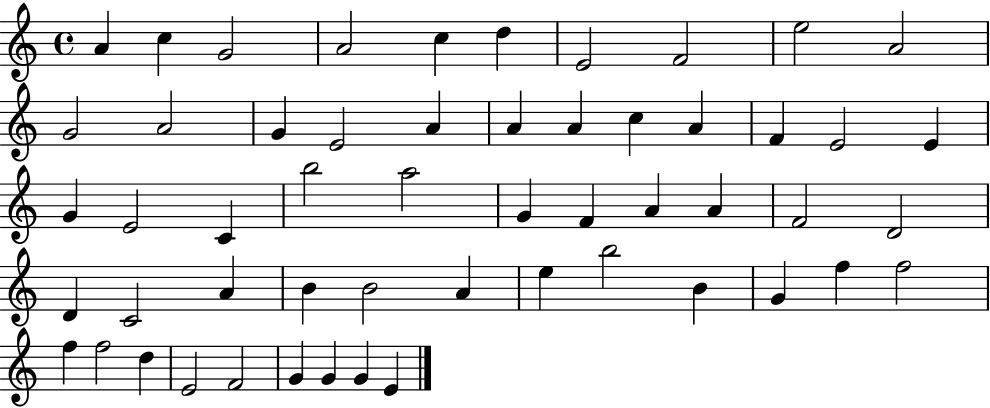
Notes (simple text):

A4/q C5/q G4/h A4/h C5/q D5/q E4/h F4/h E5/h A4/h G4/h A4/h G4/q E4/h A4/q A4/q A4/q C5/q A4/q F4/q E4/h E4/q G4/q E4/h C4/q B5/h A5/h G4/q F4/q A4/q A4/q F4/h D4/h D4/q C4/h A4/q B4/q B4/h A4/q E5/q B5/h B4/q G4/q F5/q F5/h F5/q F5/h D5/q E4/h F4/h G4/q G4/q G4/q E4/q